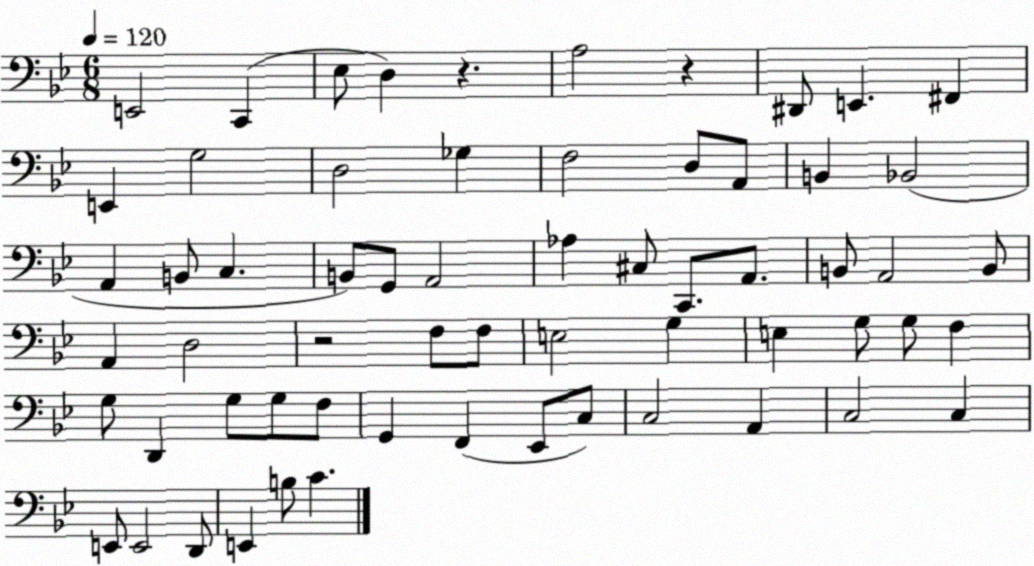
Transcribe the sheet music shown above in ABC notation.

X:1
T:
M:6/8
L:1/8
Q:1/4=120
K:Bb clef=bass
=E,,4 (C,,2 | E, D,2) z3 | A,4 z2 | ^D,, =E,,3 ^F,,2 |
=E,,2 G,4 | D,4 _G,2 | F,4 D, A,, | =B,,2 (_B,,4 |
A,,2 =B,, C,3 | =B,,) G,, A,,4 | _A,2 ^C, =C,,3/2 =A,,3/2 | =B,, A,,4 =B,, |
A,,2 D,4 | z4 F, F, | =E,4 G,2 | =E,2 G, G, F,2 |
G, D,,2 G, G, F, | G,,2 (F,,2 E,, C,) | C,4 A,,2 | C,4 C,2 |
=E,, =E,,4 D,, | =E,,2 =B, C3 |]